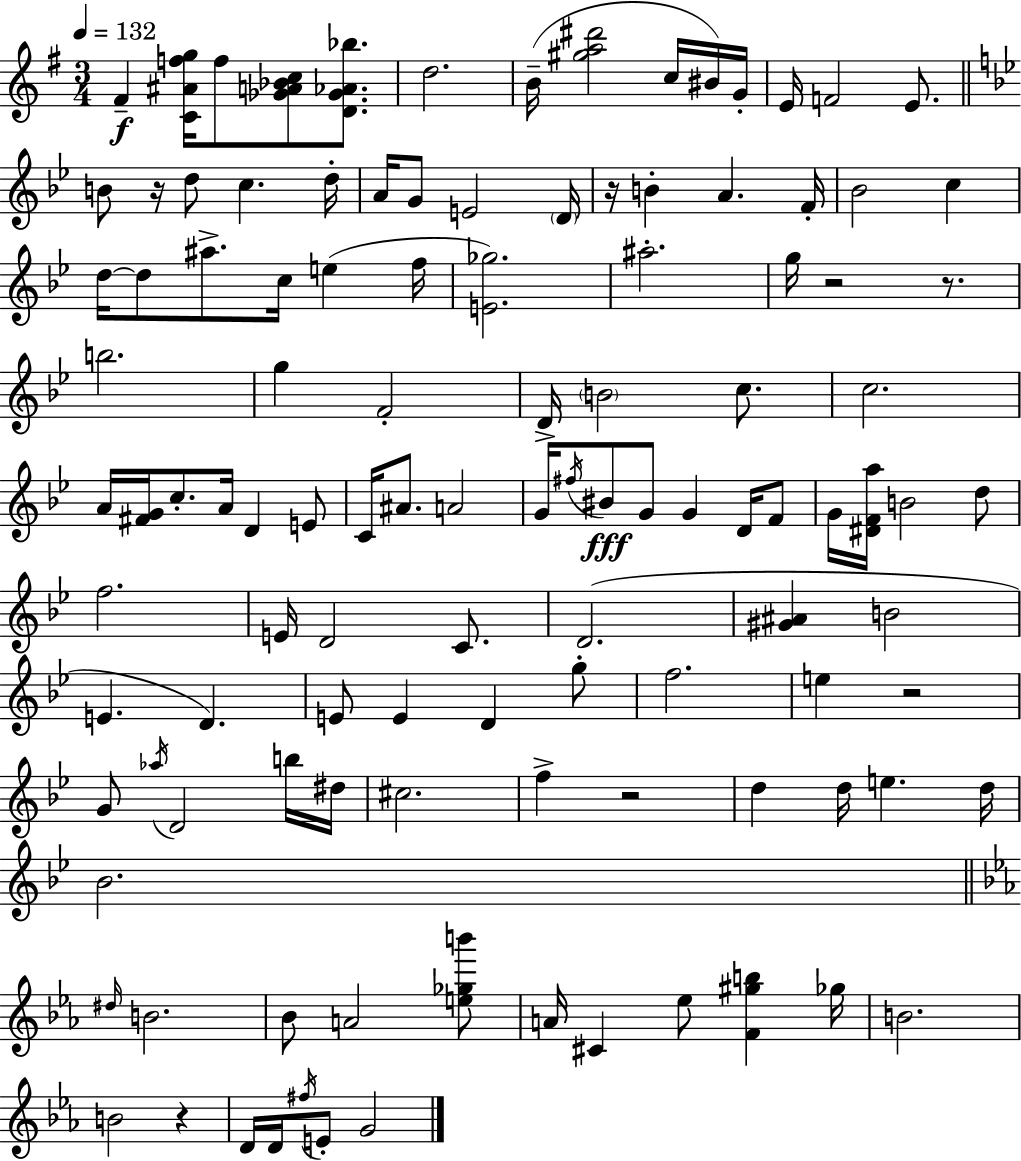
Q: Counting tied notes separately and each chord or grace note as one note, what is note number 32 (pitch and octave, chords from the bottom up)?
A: E5